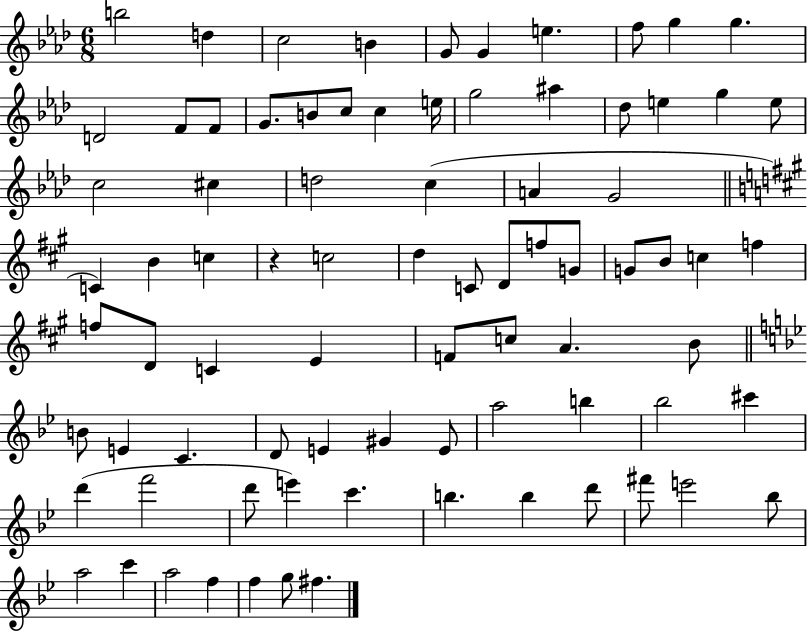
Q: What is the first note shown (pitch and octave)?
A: B5